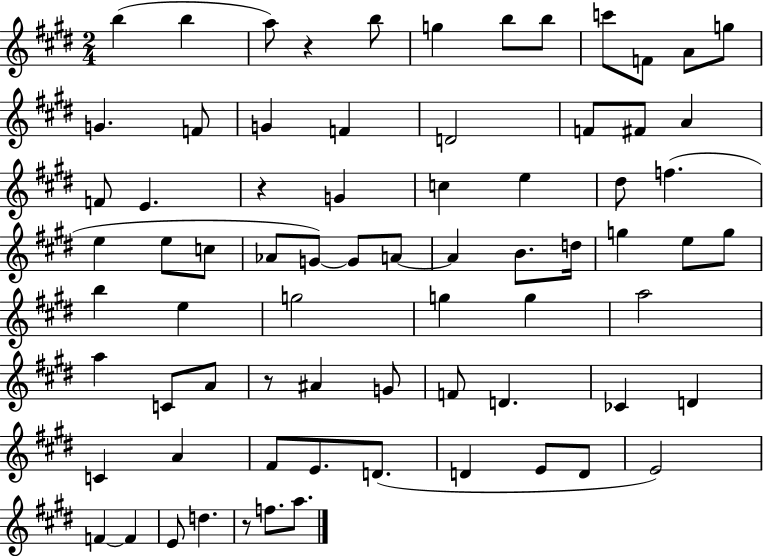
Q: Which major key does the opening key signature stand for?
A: E major